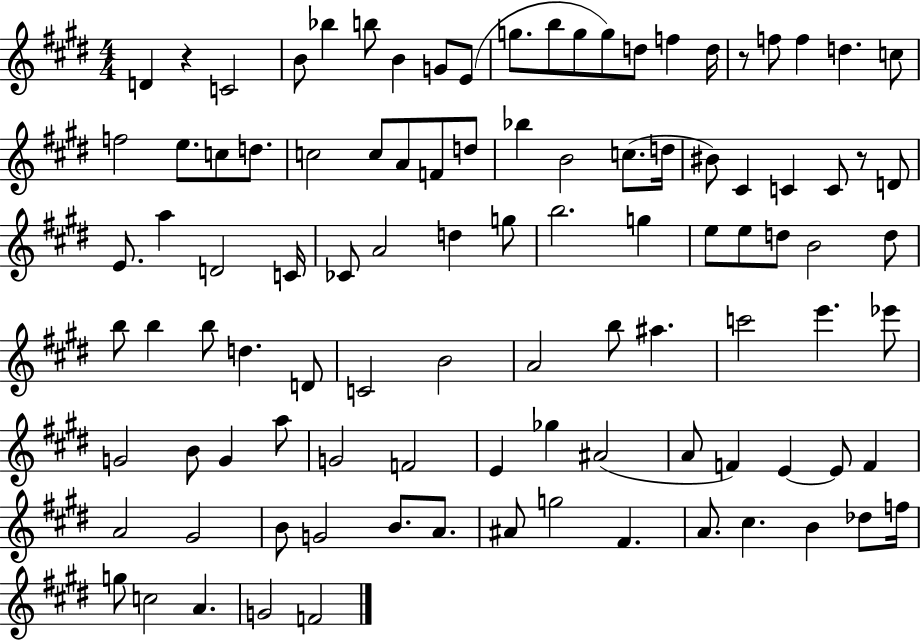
X:1
T:
M:4/4
L:1/8
K:E
=D2 z2 =C4 | B _b2 =b =B2 =G (E | =g3/2 b =g =g) =d =f2 =d/2 | z =f =f2 =d3 =c |
=f4 e3/2 =c =d3/2 | =c4 =c A =F =d | _b2 =B4 (=c3/2 =d/2 | ^B) C2 =C2 =C z =D |
E3/2 a2 =D4 =C/2 | _C A4 =d2 =g | b6 =g2 | e e =d B4 =d |
b b2 b =d3 =D | =C4 B4 | A4 b ^a3 | =c'4 e'3 _e' |
=G4 B =G2 a | =G4 =F4 | E2 _g2 (^A4 | A =F2) E2- E =F2 |
A4 G4 | B =G4 B3/2 A3/2 | ^A =g4 F3 | A3/2 c3 B2 _d =f/2 |
=g =c4 A3 | =G4 =F4 |]